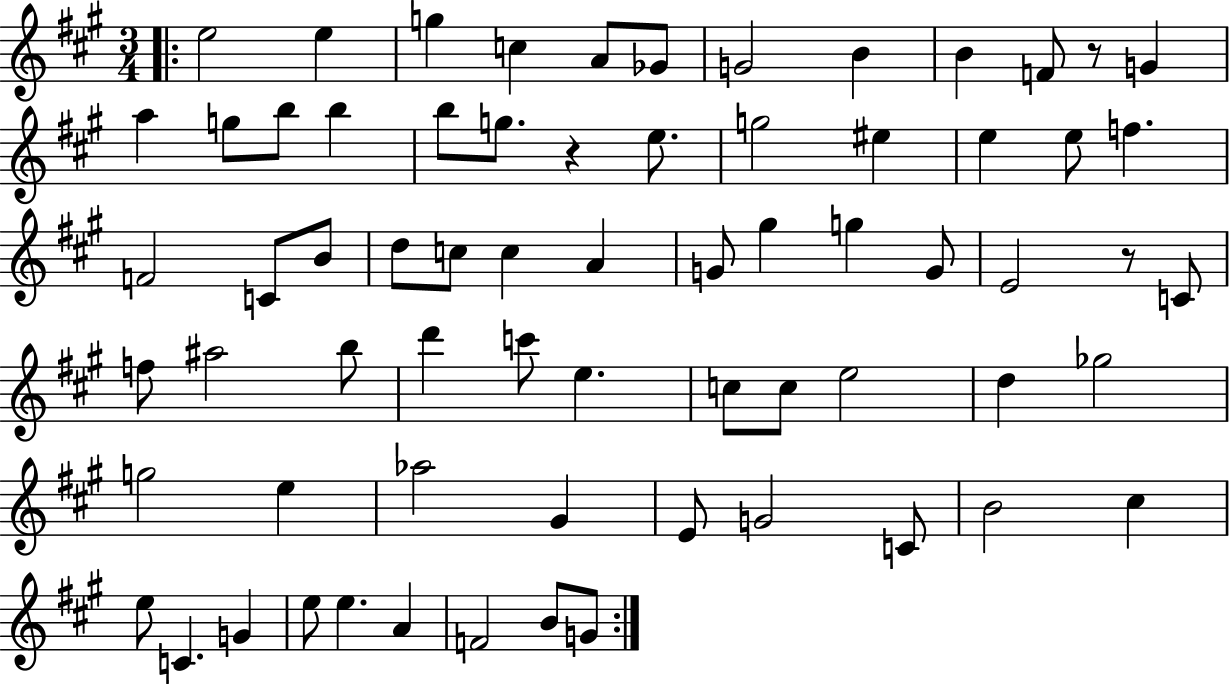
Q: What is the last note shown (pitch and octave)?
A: G4